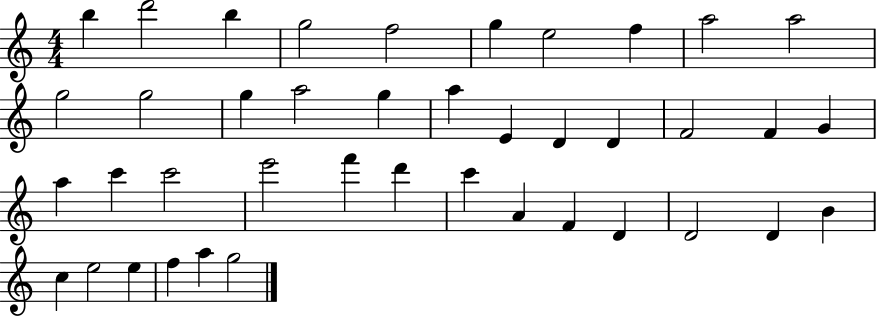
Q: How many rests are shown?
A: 0